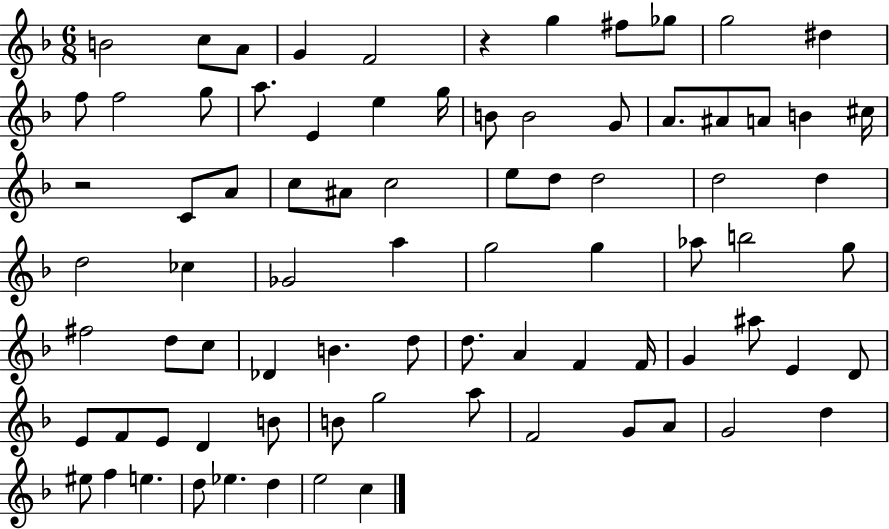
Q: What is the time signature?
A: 6/8